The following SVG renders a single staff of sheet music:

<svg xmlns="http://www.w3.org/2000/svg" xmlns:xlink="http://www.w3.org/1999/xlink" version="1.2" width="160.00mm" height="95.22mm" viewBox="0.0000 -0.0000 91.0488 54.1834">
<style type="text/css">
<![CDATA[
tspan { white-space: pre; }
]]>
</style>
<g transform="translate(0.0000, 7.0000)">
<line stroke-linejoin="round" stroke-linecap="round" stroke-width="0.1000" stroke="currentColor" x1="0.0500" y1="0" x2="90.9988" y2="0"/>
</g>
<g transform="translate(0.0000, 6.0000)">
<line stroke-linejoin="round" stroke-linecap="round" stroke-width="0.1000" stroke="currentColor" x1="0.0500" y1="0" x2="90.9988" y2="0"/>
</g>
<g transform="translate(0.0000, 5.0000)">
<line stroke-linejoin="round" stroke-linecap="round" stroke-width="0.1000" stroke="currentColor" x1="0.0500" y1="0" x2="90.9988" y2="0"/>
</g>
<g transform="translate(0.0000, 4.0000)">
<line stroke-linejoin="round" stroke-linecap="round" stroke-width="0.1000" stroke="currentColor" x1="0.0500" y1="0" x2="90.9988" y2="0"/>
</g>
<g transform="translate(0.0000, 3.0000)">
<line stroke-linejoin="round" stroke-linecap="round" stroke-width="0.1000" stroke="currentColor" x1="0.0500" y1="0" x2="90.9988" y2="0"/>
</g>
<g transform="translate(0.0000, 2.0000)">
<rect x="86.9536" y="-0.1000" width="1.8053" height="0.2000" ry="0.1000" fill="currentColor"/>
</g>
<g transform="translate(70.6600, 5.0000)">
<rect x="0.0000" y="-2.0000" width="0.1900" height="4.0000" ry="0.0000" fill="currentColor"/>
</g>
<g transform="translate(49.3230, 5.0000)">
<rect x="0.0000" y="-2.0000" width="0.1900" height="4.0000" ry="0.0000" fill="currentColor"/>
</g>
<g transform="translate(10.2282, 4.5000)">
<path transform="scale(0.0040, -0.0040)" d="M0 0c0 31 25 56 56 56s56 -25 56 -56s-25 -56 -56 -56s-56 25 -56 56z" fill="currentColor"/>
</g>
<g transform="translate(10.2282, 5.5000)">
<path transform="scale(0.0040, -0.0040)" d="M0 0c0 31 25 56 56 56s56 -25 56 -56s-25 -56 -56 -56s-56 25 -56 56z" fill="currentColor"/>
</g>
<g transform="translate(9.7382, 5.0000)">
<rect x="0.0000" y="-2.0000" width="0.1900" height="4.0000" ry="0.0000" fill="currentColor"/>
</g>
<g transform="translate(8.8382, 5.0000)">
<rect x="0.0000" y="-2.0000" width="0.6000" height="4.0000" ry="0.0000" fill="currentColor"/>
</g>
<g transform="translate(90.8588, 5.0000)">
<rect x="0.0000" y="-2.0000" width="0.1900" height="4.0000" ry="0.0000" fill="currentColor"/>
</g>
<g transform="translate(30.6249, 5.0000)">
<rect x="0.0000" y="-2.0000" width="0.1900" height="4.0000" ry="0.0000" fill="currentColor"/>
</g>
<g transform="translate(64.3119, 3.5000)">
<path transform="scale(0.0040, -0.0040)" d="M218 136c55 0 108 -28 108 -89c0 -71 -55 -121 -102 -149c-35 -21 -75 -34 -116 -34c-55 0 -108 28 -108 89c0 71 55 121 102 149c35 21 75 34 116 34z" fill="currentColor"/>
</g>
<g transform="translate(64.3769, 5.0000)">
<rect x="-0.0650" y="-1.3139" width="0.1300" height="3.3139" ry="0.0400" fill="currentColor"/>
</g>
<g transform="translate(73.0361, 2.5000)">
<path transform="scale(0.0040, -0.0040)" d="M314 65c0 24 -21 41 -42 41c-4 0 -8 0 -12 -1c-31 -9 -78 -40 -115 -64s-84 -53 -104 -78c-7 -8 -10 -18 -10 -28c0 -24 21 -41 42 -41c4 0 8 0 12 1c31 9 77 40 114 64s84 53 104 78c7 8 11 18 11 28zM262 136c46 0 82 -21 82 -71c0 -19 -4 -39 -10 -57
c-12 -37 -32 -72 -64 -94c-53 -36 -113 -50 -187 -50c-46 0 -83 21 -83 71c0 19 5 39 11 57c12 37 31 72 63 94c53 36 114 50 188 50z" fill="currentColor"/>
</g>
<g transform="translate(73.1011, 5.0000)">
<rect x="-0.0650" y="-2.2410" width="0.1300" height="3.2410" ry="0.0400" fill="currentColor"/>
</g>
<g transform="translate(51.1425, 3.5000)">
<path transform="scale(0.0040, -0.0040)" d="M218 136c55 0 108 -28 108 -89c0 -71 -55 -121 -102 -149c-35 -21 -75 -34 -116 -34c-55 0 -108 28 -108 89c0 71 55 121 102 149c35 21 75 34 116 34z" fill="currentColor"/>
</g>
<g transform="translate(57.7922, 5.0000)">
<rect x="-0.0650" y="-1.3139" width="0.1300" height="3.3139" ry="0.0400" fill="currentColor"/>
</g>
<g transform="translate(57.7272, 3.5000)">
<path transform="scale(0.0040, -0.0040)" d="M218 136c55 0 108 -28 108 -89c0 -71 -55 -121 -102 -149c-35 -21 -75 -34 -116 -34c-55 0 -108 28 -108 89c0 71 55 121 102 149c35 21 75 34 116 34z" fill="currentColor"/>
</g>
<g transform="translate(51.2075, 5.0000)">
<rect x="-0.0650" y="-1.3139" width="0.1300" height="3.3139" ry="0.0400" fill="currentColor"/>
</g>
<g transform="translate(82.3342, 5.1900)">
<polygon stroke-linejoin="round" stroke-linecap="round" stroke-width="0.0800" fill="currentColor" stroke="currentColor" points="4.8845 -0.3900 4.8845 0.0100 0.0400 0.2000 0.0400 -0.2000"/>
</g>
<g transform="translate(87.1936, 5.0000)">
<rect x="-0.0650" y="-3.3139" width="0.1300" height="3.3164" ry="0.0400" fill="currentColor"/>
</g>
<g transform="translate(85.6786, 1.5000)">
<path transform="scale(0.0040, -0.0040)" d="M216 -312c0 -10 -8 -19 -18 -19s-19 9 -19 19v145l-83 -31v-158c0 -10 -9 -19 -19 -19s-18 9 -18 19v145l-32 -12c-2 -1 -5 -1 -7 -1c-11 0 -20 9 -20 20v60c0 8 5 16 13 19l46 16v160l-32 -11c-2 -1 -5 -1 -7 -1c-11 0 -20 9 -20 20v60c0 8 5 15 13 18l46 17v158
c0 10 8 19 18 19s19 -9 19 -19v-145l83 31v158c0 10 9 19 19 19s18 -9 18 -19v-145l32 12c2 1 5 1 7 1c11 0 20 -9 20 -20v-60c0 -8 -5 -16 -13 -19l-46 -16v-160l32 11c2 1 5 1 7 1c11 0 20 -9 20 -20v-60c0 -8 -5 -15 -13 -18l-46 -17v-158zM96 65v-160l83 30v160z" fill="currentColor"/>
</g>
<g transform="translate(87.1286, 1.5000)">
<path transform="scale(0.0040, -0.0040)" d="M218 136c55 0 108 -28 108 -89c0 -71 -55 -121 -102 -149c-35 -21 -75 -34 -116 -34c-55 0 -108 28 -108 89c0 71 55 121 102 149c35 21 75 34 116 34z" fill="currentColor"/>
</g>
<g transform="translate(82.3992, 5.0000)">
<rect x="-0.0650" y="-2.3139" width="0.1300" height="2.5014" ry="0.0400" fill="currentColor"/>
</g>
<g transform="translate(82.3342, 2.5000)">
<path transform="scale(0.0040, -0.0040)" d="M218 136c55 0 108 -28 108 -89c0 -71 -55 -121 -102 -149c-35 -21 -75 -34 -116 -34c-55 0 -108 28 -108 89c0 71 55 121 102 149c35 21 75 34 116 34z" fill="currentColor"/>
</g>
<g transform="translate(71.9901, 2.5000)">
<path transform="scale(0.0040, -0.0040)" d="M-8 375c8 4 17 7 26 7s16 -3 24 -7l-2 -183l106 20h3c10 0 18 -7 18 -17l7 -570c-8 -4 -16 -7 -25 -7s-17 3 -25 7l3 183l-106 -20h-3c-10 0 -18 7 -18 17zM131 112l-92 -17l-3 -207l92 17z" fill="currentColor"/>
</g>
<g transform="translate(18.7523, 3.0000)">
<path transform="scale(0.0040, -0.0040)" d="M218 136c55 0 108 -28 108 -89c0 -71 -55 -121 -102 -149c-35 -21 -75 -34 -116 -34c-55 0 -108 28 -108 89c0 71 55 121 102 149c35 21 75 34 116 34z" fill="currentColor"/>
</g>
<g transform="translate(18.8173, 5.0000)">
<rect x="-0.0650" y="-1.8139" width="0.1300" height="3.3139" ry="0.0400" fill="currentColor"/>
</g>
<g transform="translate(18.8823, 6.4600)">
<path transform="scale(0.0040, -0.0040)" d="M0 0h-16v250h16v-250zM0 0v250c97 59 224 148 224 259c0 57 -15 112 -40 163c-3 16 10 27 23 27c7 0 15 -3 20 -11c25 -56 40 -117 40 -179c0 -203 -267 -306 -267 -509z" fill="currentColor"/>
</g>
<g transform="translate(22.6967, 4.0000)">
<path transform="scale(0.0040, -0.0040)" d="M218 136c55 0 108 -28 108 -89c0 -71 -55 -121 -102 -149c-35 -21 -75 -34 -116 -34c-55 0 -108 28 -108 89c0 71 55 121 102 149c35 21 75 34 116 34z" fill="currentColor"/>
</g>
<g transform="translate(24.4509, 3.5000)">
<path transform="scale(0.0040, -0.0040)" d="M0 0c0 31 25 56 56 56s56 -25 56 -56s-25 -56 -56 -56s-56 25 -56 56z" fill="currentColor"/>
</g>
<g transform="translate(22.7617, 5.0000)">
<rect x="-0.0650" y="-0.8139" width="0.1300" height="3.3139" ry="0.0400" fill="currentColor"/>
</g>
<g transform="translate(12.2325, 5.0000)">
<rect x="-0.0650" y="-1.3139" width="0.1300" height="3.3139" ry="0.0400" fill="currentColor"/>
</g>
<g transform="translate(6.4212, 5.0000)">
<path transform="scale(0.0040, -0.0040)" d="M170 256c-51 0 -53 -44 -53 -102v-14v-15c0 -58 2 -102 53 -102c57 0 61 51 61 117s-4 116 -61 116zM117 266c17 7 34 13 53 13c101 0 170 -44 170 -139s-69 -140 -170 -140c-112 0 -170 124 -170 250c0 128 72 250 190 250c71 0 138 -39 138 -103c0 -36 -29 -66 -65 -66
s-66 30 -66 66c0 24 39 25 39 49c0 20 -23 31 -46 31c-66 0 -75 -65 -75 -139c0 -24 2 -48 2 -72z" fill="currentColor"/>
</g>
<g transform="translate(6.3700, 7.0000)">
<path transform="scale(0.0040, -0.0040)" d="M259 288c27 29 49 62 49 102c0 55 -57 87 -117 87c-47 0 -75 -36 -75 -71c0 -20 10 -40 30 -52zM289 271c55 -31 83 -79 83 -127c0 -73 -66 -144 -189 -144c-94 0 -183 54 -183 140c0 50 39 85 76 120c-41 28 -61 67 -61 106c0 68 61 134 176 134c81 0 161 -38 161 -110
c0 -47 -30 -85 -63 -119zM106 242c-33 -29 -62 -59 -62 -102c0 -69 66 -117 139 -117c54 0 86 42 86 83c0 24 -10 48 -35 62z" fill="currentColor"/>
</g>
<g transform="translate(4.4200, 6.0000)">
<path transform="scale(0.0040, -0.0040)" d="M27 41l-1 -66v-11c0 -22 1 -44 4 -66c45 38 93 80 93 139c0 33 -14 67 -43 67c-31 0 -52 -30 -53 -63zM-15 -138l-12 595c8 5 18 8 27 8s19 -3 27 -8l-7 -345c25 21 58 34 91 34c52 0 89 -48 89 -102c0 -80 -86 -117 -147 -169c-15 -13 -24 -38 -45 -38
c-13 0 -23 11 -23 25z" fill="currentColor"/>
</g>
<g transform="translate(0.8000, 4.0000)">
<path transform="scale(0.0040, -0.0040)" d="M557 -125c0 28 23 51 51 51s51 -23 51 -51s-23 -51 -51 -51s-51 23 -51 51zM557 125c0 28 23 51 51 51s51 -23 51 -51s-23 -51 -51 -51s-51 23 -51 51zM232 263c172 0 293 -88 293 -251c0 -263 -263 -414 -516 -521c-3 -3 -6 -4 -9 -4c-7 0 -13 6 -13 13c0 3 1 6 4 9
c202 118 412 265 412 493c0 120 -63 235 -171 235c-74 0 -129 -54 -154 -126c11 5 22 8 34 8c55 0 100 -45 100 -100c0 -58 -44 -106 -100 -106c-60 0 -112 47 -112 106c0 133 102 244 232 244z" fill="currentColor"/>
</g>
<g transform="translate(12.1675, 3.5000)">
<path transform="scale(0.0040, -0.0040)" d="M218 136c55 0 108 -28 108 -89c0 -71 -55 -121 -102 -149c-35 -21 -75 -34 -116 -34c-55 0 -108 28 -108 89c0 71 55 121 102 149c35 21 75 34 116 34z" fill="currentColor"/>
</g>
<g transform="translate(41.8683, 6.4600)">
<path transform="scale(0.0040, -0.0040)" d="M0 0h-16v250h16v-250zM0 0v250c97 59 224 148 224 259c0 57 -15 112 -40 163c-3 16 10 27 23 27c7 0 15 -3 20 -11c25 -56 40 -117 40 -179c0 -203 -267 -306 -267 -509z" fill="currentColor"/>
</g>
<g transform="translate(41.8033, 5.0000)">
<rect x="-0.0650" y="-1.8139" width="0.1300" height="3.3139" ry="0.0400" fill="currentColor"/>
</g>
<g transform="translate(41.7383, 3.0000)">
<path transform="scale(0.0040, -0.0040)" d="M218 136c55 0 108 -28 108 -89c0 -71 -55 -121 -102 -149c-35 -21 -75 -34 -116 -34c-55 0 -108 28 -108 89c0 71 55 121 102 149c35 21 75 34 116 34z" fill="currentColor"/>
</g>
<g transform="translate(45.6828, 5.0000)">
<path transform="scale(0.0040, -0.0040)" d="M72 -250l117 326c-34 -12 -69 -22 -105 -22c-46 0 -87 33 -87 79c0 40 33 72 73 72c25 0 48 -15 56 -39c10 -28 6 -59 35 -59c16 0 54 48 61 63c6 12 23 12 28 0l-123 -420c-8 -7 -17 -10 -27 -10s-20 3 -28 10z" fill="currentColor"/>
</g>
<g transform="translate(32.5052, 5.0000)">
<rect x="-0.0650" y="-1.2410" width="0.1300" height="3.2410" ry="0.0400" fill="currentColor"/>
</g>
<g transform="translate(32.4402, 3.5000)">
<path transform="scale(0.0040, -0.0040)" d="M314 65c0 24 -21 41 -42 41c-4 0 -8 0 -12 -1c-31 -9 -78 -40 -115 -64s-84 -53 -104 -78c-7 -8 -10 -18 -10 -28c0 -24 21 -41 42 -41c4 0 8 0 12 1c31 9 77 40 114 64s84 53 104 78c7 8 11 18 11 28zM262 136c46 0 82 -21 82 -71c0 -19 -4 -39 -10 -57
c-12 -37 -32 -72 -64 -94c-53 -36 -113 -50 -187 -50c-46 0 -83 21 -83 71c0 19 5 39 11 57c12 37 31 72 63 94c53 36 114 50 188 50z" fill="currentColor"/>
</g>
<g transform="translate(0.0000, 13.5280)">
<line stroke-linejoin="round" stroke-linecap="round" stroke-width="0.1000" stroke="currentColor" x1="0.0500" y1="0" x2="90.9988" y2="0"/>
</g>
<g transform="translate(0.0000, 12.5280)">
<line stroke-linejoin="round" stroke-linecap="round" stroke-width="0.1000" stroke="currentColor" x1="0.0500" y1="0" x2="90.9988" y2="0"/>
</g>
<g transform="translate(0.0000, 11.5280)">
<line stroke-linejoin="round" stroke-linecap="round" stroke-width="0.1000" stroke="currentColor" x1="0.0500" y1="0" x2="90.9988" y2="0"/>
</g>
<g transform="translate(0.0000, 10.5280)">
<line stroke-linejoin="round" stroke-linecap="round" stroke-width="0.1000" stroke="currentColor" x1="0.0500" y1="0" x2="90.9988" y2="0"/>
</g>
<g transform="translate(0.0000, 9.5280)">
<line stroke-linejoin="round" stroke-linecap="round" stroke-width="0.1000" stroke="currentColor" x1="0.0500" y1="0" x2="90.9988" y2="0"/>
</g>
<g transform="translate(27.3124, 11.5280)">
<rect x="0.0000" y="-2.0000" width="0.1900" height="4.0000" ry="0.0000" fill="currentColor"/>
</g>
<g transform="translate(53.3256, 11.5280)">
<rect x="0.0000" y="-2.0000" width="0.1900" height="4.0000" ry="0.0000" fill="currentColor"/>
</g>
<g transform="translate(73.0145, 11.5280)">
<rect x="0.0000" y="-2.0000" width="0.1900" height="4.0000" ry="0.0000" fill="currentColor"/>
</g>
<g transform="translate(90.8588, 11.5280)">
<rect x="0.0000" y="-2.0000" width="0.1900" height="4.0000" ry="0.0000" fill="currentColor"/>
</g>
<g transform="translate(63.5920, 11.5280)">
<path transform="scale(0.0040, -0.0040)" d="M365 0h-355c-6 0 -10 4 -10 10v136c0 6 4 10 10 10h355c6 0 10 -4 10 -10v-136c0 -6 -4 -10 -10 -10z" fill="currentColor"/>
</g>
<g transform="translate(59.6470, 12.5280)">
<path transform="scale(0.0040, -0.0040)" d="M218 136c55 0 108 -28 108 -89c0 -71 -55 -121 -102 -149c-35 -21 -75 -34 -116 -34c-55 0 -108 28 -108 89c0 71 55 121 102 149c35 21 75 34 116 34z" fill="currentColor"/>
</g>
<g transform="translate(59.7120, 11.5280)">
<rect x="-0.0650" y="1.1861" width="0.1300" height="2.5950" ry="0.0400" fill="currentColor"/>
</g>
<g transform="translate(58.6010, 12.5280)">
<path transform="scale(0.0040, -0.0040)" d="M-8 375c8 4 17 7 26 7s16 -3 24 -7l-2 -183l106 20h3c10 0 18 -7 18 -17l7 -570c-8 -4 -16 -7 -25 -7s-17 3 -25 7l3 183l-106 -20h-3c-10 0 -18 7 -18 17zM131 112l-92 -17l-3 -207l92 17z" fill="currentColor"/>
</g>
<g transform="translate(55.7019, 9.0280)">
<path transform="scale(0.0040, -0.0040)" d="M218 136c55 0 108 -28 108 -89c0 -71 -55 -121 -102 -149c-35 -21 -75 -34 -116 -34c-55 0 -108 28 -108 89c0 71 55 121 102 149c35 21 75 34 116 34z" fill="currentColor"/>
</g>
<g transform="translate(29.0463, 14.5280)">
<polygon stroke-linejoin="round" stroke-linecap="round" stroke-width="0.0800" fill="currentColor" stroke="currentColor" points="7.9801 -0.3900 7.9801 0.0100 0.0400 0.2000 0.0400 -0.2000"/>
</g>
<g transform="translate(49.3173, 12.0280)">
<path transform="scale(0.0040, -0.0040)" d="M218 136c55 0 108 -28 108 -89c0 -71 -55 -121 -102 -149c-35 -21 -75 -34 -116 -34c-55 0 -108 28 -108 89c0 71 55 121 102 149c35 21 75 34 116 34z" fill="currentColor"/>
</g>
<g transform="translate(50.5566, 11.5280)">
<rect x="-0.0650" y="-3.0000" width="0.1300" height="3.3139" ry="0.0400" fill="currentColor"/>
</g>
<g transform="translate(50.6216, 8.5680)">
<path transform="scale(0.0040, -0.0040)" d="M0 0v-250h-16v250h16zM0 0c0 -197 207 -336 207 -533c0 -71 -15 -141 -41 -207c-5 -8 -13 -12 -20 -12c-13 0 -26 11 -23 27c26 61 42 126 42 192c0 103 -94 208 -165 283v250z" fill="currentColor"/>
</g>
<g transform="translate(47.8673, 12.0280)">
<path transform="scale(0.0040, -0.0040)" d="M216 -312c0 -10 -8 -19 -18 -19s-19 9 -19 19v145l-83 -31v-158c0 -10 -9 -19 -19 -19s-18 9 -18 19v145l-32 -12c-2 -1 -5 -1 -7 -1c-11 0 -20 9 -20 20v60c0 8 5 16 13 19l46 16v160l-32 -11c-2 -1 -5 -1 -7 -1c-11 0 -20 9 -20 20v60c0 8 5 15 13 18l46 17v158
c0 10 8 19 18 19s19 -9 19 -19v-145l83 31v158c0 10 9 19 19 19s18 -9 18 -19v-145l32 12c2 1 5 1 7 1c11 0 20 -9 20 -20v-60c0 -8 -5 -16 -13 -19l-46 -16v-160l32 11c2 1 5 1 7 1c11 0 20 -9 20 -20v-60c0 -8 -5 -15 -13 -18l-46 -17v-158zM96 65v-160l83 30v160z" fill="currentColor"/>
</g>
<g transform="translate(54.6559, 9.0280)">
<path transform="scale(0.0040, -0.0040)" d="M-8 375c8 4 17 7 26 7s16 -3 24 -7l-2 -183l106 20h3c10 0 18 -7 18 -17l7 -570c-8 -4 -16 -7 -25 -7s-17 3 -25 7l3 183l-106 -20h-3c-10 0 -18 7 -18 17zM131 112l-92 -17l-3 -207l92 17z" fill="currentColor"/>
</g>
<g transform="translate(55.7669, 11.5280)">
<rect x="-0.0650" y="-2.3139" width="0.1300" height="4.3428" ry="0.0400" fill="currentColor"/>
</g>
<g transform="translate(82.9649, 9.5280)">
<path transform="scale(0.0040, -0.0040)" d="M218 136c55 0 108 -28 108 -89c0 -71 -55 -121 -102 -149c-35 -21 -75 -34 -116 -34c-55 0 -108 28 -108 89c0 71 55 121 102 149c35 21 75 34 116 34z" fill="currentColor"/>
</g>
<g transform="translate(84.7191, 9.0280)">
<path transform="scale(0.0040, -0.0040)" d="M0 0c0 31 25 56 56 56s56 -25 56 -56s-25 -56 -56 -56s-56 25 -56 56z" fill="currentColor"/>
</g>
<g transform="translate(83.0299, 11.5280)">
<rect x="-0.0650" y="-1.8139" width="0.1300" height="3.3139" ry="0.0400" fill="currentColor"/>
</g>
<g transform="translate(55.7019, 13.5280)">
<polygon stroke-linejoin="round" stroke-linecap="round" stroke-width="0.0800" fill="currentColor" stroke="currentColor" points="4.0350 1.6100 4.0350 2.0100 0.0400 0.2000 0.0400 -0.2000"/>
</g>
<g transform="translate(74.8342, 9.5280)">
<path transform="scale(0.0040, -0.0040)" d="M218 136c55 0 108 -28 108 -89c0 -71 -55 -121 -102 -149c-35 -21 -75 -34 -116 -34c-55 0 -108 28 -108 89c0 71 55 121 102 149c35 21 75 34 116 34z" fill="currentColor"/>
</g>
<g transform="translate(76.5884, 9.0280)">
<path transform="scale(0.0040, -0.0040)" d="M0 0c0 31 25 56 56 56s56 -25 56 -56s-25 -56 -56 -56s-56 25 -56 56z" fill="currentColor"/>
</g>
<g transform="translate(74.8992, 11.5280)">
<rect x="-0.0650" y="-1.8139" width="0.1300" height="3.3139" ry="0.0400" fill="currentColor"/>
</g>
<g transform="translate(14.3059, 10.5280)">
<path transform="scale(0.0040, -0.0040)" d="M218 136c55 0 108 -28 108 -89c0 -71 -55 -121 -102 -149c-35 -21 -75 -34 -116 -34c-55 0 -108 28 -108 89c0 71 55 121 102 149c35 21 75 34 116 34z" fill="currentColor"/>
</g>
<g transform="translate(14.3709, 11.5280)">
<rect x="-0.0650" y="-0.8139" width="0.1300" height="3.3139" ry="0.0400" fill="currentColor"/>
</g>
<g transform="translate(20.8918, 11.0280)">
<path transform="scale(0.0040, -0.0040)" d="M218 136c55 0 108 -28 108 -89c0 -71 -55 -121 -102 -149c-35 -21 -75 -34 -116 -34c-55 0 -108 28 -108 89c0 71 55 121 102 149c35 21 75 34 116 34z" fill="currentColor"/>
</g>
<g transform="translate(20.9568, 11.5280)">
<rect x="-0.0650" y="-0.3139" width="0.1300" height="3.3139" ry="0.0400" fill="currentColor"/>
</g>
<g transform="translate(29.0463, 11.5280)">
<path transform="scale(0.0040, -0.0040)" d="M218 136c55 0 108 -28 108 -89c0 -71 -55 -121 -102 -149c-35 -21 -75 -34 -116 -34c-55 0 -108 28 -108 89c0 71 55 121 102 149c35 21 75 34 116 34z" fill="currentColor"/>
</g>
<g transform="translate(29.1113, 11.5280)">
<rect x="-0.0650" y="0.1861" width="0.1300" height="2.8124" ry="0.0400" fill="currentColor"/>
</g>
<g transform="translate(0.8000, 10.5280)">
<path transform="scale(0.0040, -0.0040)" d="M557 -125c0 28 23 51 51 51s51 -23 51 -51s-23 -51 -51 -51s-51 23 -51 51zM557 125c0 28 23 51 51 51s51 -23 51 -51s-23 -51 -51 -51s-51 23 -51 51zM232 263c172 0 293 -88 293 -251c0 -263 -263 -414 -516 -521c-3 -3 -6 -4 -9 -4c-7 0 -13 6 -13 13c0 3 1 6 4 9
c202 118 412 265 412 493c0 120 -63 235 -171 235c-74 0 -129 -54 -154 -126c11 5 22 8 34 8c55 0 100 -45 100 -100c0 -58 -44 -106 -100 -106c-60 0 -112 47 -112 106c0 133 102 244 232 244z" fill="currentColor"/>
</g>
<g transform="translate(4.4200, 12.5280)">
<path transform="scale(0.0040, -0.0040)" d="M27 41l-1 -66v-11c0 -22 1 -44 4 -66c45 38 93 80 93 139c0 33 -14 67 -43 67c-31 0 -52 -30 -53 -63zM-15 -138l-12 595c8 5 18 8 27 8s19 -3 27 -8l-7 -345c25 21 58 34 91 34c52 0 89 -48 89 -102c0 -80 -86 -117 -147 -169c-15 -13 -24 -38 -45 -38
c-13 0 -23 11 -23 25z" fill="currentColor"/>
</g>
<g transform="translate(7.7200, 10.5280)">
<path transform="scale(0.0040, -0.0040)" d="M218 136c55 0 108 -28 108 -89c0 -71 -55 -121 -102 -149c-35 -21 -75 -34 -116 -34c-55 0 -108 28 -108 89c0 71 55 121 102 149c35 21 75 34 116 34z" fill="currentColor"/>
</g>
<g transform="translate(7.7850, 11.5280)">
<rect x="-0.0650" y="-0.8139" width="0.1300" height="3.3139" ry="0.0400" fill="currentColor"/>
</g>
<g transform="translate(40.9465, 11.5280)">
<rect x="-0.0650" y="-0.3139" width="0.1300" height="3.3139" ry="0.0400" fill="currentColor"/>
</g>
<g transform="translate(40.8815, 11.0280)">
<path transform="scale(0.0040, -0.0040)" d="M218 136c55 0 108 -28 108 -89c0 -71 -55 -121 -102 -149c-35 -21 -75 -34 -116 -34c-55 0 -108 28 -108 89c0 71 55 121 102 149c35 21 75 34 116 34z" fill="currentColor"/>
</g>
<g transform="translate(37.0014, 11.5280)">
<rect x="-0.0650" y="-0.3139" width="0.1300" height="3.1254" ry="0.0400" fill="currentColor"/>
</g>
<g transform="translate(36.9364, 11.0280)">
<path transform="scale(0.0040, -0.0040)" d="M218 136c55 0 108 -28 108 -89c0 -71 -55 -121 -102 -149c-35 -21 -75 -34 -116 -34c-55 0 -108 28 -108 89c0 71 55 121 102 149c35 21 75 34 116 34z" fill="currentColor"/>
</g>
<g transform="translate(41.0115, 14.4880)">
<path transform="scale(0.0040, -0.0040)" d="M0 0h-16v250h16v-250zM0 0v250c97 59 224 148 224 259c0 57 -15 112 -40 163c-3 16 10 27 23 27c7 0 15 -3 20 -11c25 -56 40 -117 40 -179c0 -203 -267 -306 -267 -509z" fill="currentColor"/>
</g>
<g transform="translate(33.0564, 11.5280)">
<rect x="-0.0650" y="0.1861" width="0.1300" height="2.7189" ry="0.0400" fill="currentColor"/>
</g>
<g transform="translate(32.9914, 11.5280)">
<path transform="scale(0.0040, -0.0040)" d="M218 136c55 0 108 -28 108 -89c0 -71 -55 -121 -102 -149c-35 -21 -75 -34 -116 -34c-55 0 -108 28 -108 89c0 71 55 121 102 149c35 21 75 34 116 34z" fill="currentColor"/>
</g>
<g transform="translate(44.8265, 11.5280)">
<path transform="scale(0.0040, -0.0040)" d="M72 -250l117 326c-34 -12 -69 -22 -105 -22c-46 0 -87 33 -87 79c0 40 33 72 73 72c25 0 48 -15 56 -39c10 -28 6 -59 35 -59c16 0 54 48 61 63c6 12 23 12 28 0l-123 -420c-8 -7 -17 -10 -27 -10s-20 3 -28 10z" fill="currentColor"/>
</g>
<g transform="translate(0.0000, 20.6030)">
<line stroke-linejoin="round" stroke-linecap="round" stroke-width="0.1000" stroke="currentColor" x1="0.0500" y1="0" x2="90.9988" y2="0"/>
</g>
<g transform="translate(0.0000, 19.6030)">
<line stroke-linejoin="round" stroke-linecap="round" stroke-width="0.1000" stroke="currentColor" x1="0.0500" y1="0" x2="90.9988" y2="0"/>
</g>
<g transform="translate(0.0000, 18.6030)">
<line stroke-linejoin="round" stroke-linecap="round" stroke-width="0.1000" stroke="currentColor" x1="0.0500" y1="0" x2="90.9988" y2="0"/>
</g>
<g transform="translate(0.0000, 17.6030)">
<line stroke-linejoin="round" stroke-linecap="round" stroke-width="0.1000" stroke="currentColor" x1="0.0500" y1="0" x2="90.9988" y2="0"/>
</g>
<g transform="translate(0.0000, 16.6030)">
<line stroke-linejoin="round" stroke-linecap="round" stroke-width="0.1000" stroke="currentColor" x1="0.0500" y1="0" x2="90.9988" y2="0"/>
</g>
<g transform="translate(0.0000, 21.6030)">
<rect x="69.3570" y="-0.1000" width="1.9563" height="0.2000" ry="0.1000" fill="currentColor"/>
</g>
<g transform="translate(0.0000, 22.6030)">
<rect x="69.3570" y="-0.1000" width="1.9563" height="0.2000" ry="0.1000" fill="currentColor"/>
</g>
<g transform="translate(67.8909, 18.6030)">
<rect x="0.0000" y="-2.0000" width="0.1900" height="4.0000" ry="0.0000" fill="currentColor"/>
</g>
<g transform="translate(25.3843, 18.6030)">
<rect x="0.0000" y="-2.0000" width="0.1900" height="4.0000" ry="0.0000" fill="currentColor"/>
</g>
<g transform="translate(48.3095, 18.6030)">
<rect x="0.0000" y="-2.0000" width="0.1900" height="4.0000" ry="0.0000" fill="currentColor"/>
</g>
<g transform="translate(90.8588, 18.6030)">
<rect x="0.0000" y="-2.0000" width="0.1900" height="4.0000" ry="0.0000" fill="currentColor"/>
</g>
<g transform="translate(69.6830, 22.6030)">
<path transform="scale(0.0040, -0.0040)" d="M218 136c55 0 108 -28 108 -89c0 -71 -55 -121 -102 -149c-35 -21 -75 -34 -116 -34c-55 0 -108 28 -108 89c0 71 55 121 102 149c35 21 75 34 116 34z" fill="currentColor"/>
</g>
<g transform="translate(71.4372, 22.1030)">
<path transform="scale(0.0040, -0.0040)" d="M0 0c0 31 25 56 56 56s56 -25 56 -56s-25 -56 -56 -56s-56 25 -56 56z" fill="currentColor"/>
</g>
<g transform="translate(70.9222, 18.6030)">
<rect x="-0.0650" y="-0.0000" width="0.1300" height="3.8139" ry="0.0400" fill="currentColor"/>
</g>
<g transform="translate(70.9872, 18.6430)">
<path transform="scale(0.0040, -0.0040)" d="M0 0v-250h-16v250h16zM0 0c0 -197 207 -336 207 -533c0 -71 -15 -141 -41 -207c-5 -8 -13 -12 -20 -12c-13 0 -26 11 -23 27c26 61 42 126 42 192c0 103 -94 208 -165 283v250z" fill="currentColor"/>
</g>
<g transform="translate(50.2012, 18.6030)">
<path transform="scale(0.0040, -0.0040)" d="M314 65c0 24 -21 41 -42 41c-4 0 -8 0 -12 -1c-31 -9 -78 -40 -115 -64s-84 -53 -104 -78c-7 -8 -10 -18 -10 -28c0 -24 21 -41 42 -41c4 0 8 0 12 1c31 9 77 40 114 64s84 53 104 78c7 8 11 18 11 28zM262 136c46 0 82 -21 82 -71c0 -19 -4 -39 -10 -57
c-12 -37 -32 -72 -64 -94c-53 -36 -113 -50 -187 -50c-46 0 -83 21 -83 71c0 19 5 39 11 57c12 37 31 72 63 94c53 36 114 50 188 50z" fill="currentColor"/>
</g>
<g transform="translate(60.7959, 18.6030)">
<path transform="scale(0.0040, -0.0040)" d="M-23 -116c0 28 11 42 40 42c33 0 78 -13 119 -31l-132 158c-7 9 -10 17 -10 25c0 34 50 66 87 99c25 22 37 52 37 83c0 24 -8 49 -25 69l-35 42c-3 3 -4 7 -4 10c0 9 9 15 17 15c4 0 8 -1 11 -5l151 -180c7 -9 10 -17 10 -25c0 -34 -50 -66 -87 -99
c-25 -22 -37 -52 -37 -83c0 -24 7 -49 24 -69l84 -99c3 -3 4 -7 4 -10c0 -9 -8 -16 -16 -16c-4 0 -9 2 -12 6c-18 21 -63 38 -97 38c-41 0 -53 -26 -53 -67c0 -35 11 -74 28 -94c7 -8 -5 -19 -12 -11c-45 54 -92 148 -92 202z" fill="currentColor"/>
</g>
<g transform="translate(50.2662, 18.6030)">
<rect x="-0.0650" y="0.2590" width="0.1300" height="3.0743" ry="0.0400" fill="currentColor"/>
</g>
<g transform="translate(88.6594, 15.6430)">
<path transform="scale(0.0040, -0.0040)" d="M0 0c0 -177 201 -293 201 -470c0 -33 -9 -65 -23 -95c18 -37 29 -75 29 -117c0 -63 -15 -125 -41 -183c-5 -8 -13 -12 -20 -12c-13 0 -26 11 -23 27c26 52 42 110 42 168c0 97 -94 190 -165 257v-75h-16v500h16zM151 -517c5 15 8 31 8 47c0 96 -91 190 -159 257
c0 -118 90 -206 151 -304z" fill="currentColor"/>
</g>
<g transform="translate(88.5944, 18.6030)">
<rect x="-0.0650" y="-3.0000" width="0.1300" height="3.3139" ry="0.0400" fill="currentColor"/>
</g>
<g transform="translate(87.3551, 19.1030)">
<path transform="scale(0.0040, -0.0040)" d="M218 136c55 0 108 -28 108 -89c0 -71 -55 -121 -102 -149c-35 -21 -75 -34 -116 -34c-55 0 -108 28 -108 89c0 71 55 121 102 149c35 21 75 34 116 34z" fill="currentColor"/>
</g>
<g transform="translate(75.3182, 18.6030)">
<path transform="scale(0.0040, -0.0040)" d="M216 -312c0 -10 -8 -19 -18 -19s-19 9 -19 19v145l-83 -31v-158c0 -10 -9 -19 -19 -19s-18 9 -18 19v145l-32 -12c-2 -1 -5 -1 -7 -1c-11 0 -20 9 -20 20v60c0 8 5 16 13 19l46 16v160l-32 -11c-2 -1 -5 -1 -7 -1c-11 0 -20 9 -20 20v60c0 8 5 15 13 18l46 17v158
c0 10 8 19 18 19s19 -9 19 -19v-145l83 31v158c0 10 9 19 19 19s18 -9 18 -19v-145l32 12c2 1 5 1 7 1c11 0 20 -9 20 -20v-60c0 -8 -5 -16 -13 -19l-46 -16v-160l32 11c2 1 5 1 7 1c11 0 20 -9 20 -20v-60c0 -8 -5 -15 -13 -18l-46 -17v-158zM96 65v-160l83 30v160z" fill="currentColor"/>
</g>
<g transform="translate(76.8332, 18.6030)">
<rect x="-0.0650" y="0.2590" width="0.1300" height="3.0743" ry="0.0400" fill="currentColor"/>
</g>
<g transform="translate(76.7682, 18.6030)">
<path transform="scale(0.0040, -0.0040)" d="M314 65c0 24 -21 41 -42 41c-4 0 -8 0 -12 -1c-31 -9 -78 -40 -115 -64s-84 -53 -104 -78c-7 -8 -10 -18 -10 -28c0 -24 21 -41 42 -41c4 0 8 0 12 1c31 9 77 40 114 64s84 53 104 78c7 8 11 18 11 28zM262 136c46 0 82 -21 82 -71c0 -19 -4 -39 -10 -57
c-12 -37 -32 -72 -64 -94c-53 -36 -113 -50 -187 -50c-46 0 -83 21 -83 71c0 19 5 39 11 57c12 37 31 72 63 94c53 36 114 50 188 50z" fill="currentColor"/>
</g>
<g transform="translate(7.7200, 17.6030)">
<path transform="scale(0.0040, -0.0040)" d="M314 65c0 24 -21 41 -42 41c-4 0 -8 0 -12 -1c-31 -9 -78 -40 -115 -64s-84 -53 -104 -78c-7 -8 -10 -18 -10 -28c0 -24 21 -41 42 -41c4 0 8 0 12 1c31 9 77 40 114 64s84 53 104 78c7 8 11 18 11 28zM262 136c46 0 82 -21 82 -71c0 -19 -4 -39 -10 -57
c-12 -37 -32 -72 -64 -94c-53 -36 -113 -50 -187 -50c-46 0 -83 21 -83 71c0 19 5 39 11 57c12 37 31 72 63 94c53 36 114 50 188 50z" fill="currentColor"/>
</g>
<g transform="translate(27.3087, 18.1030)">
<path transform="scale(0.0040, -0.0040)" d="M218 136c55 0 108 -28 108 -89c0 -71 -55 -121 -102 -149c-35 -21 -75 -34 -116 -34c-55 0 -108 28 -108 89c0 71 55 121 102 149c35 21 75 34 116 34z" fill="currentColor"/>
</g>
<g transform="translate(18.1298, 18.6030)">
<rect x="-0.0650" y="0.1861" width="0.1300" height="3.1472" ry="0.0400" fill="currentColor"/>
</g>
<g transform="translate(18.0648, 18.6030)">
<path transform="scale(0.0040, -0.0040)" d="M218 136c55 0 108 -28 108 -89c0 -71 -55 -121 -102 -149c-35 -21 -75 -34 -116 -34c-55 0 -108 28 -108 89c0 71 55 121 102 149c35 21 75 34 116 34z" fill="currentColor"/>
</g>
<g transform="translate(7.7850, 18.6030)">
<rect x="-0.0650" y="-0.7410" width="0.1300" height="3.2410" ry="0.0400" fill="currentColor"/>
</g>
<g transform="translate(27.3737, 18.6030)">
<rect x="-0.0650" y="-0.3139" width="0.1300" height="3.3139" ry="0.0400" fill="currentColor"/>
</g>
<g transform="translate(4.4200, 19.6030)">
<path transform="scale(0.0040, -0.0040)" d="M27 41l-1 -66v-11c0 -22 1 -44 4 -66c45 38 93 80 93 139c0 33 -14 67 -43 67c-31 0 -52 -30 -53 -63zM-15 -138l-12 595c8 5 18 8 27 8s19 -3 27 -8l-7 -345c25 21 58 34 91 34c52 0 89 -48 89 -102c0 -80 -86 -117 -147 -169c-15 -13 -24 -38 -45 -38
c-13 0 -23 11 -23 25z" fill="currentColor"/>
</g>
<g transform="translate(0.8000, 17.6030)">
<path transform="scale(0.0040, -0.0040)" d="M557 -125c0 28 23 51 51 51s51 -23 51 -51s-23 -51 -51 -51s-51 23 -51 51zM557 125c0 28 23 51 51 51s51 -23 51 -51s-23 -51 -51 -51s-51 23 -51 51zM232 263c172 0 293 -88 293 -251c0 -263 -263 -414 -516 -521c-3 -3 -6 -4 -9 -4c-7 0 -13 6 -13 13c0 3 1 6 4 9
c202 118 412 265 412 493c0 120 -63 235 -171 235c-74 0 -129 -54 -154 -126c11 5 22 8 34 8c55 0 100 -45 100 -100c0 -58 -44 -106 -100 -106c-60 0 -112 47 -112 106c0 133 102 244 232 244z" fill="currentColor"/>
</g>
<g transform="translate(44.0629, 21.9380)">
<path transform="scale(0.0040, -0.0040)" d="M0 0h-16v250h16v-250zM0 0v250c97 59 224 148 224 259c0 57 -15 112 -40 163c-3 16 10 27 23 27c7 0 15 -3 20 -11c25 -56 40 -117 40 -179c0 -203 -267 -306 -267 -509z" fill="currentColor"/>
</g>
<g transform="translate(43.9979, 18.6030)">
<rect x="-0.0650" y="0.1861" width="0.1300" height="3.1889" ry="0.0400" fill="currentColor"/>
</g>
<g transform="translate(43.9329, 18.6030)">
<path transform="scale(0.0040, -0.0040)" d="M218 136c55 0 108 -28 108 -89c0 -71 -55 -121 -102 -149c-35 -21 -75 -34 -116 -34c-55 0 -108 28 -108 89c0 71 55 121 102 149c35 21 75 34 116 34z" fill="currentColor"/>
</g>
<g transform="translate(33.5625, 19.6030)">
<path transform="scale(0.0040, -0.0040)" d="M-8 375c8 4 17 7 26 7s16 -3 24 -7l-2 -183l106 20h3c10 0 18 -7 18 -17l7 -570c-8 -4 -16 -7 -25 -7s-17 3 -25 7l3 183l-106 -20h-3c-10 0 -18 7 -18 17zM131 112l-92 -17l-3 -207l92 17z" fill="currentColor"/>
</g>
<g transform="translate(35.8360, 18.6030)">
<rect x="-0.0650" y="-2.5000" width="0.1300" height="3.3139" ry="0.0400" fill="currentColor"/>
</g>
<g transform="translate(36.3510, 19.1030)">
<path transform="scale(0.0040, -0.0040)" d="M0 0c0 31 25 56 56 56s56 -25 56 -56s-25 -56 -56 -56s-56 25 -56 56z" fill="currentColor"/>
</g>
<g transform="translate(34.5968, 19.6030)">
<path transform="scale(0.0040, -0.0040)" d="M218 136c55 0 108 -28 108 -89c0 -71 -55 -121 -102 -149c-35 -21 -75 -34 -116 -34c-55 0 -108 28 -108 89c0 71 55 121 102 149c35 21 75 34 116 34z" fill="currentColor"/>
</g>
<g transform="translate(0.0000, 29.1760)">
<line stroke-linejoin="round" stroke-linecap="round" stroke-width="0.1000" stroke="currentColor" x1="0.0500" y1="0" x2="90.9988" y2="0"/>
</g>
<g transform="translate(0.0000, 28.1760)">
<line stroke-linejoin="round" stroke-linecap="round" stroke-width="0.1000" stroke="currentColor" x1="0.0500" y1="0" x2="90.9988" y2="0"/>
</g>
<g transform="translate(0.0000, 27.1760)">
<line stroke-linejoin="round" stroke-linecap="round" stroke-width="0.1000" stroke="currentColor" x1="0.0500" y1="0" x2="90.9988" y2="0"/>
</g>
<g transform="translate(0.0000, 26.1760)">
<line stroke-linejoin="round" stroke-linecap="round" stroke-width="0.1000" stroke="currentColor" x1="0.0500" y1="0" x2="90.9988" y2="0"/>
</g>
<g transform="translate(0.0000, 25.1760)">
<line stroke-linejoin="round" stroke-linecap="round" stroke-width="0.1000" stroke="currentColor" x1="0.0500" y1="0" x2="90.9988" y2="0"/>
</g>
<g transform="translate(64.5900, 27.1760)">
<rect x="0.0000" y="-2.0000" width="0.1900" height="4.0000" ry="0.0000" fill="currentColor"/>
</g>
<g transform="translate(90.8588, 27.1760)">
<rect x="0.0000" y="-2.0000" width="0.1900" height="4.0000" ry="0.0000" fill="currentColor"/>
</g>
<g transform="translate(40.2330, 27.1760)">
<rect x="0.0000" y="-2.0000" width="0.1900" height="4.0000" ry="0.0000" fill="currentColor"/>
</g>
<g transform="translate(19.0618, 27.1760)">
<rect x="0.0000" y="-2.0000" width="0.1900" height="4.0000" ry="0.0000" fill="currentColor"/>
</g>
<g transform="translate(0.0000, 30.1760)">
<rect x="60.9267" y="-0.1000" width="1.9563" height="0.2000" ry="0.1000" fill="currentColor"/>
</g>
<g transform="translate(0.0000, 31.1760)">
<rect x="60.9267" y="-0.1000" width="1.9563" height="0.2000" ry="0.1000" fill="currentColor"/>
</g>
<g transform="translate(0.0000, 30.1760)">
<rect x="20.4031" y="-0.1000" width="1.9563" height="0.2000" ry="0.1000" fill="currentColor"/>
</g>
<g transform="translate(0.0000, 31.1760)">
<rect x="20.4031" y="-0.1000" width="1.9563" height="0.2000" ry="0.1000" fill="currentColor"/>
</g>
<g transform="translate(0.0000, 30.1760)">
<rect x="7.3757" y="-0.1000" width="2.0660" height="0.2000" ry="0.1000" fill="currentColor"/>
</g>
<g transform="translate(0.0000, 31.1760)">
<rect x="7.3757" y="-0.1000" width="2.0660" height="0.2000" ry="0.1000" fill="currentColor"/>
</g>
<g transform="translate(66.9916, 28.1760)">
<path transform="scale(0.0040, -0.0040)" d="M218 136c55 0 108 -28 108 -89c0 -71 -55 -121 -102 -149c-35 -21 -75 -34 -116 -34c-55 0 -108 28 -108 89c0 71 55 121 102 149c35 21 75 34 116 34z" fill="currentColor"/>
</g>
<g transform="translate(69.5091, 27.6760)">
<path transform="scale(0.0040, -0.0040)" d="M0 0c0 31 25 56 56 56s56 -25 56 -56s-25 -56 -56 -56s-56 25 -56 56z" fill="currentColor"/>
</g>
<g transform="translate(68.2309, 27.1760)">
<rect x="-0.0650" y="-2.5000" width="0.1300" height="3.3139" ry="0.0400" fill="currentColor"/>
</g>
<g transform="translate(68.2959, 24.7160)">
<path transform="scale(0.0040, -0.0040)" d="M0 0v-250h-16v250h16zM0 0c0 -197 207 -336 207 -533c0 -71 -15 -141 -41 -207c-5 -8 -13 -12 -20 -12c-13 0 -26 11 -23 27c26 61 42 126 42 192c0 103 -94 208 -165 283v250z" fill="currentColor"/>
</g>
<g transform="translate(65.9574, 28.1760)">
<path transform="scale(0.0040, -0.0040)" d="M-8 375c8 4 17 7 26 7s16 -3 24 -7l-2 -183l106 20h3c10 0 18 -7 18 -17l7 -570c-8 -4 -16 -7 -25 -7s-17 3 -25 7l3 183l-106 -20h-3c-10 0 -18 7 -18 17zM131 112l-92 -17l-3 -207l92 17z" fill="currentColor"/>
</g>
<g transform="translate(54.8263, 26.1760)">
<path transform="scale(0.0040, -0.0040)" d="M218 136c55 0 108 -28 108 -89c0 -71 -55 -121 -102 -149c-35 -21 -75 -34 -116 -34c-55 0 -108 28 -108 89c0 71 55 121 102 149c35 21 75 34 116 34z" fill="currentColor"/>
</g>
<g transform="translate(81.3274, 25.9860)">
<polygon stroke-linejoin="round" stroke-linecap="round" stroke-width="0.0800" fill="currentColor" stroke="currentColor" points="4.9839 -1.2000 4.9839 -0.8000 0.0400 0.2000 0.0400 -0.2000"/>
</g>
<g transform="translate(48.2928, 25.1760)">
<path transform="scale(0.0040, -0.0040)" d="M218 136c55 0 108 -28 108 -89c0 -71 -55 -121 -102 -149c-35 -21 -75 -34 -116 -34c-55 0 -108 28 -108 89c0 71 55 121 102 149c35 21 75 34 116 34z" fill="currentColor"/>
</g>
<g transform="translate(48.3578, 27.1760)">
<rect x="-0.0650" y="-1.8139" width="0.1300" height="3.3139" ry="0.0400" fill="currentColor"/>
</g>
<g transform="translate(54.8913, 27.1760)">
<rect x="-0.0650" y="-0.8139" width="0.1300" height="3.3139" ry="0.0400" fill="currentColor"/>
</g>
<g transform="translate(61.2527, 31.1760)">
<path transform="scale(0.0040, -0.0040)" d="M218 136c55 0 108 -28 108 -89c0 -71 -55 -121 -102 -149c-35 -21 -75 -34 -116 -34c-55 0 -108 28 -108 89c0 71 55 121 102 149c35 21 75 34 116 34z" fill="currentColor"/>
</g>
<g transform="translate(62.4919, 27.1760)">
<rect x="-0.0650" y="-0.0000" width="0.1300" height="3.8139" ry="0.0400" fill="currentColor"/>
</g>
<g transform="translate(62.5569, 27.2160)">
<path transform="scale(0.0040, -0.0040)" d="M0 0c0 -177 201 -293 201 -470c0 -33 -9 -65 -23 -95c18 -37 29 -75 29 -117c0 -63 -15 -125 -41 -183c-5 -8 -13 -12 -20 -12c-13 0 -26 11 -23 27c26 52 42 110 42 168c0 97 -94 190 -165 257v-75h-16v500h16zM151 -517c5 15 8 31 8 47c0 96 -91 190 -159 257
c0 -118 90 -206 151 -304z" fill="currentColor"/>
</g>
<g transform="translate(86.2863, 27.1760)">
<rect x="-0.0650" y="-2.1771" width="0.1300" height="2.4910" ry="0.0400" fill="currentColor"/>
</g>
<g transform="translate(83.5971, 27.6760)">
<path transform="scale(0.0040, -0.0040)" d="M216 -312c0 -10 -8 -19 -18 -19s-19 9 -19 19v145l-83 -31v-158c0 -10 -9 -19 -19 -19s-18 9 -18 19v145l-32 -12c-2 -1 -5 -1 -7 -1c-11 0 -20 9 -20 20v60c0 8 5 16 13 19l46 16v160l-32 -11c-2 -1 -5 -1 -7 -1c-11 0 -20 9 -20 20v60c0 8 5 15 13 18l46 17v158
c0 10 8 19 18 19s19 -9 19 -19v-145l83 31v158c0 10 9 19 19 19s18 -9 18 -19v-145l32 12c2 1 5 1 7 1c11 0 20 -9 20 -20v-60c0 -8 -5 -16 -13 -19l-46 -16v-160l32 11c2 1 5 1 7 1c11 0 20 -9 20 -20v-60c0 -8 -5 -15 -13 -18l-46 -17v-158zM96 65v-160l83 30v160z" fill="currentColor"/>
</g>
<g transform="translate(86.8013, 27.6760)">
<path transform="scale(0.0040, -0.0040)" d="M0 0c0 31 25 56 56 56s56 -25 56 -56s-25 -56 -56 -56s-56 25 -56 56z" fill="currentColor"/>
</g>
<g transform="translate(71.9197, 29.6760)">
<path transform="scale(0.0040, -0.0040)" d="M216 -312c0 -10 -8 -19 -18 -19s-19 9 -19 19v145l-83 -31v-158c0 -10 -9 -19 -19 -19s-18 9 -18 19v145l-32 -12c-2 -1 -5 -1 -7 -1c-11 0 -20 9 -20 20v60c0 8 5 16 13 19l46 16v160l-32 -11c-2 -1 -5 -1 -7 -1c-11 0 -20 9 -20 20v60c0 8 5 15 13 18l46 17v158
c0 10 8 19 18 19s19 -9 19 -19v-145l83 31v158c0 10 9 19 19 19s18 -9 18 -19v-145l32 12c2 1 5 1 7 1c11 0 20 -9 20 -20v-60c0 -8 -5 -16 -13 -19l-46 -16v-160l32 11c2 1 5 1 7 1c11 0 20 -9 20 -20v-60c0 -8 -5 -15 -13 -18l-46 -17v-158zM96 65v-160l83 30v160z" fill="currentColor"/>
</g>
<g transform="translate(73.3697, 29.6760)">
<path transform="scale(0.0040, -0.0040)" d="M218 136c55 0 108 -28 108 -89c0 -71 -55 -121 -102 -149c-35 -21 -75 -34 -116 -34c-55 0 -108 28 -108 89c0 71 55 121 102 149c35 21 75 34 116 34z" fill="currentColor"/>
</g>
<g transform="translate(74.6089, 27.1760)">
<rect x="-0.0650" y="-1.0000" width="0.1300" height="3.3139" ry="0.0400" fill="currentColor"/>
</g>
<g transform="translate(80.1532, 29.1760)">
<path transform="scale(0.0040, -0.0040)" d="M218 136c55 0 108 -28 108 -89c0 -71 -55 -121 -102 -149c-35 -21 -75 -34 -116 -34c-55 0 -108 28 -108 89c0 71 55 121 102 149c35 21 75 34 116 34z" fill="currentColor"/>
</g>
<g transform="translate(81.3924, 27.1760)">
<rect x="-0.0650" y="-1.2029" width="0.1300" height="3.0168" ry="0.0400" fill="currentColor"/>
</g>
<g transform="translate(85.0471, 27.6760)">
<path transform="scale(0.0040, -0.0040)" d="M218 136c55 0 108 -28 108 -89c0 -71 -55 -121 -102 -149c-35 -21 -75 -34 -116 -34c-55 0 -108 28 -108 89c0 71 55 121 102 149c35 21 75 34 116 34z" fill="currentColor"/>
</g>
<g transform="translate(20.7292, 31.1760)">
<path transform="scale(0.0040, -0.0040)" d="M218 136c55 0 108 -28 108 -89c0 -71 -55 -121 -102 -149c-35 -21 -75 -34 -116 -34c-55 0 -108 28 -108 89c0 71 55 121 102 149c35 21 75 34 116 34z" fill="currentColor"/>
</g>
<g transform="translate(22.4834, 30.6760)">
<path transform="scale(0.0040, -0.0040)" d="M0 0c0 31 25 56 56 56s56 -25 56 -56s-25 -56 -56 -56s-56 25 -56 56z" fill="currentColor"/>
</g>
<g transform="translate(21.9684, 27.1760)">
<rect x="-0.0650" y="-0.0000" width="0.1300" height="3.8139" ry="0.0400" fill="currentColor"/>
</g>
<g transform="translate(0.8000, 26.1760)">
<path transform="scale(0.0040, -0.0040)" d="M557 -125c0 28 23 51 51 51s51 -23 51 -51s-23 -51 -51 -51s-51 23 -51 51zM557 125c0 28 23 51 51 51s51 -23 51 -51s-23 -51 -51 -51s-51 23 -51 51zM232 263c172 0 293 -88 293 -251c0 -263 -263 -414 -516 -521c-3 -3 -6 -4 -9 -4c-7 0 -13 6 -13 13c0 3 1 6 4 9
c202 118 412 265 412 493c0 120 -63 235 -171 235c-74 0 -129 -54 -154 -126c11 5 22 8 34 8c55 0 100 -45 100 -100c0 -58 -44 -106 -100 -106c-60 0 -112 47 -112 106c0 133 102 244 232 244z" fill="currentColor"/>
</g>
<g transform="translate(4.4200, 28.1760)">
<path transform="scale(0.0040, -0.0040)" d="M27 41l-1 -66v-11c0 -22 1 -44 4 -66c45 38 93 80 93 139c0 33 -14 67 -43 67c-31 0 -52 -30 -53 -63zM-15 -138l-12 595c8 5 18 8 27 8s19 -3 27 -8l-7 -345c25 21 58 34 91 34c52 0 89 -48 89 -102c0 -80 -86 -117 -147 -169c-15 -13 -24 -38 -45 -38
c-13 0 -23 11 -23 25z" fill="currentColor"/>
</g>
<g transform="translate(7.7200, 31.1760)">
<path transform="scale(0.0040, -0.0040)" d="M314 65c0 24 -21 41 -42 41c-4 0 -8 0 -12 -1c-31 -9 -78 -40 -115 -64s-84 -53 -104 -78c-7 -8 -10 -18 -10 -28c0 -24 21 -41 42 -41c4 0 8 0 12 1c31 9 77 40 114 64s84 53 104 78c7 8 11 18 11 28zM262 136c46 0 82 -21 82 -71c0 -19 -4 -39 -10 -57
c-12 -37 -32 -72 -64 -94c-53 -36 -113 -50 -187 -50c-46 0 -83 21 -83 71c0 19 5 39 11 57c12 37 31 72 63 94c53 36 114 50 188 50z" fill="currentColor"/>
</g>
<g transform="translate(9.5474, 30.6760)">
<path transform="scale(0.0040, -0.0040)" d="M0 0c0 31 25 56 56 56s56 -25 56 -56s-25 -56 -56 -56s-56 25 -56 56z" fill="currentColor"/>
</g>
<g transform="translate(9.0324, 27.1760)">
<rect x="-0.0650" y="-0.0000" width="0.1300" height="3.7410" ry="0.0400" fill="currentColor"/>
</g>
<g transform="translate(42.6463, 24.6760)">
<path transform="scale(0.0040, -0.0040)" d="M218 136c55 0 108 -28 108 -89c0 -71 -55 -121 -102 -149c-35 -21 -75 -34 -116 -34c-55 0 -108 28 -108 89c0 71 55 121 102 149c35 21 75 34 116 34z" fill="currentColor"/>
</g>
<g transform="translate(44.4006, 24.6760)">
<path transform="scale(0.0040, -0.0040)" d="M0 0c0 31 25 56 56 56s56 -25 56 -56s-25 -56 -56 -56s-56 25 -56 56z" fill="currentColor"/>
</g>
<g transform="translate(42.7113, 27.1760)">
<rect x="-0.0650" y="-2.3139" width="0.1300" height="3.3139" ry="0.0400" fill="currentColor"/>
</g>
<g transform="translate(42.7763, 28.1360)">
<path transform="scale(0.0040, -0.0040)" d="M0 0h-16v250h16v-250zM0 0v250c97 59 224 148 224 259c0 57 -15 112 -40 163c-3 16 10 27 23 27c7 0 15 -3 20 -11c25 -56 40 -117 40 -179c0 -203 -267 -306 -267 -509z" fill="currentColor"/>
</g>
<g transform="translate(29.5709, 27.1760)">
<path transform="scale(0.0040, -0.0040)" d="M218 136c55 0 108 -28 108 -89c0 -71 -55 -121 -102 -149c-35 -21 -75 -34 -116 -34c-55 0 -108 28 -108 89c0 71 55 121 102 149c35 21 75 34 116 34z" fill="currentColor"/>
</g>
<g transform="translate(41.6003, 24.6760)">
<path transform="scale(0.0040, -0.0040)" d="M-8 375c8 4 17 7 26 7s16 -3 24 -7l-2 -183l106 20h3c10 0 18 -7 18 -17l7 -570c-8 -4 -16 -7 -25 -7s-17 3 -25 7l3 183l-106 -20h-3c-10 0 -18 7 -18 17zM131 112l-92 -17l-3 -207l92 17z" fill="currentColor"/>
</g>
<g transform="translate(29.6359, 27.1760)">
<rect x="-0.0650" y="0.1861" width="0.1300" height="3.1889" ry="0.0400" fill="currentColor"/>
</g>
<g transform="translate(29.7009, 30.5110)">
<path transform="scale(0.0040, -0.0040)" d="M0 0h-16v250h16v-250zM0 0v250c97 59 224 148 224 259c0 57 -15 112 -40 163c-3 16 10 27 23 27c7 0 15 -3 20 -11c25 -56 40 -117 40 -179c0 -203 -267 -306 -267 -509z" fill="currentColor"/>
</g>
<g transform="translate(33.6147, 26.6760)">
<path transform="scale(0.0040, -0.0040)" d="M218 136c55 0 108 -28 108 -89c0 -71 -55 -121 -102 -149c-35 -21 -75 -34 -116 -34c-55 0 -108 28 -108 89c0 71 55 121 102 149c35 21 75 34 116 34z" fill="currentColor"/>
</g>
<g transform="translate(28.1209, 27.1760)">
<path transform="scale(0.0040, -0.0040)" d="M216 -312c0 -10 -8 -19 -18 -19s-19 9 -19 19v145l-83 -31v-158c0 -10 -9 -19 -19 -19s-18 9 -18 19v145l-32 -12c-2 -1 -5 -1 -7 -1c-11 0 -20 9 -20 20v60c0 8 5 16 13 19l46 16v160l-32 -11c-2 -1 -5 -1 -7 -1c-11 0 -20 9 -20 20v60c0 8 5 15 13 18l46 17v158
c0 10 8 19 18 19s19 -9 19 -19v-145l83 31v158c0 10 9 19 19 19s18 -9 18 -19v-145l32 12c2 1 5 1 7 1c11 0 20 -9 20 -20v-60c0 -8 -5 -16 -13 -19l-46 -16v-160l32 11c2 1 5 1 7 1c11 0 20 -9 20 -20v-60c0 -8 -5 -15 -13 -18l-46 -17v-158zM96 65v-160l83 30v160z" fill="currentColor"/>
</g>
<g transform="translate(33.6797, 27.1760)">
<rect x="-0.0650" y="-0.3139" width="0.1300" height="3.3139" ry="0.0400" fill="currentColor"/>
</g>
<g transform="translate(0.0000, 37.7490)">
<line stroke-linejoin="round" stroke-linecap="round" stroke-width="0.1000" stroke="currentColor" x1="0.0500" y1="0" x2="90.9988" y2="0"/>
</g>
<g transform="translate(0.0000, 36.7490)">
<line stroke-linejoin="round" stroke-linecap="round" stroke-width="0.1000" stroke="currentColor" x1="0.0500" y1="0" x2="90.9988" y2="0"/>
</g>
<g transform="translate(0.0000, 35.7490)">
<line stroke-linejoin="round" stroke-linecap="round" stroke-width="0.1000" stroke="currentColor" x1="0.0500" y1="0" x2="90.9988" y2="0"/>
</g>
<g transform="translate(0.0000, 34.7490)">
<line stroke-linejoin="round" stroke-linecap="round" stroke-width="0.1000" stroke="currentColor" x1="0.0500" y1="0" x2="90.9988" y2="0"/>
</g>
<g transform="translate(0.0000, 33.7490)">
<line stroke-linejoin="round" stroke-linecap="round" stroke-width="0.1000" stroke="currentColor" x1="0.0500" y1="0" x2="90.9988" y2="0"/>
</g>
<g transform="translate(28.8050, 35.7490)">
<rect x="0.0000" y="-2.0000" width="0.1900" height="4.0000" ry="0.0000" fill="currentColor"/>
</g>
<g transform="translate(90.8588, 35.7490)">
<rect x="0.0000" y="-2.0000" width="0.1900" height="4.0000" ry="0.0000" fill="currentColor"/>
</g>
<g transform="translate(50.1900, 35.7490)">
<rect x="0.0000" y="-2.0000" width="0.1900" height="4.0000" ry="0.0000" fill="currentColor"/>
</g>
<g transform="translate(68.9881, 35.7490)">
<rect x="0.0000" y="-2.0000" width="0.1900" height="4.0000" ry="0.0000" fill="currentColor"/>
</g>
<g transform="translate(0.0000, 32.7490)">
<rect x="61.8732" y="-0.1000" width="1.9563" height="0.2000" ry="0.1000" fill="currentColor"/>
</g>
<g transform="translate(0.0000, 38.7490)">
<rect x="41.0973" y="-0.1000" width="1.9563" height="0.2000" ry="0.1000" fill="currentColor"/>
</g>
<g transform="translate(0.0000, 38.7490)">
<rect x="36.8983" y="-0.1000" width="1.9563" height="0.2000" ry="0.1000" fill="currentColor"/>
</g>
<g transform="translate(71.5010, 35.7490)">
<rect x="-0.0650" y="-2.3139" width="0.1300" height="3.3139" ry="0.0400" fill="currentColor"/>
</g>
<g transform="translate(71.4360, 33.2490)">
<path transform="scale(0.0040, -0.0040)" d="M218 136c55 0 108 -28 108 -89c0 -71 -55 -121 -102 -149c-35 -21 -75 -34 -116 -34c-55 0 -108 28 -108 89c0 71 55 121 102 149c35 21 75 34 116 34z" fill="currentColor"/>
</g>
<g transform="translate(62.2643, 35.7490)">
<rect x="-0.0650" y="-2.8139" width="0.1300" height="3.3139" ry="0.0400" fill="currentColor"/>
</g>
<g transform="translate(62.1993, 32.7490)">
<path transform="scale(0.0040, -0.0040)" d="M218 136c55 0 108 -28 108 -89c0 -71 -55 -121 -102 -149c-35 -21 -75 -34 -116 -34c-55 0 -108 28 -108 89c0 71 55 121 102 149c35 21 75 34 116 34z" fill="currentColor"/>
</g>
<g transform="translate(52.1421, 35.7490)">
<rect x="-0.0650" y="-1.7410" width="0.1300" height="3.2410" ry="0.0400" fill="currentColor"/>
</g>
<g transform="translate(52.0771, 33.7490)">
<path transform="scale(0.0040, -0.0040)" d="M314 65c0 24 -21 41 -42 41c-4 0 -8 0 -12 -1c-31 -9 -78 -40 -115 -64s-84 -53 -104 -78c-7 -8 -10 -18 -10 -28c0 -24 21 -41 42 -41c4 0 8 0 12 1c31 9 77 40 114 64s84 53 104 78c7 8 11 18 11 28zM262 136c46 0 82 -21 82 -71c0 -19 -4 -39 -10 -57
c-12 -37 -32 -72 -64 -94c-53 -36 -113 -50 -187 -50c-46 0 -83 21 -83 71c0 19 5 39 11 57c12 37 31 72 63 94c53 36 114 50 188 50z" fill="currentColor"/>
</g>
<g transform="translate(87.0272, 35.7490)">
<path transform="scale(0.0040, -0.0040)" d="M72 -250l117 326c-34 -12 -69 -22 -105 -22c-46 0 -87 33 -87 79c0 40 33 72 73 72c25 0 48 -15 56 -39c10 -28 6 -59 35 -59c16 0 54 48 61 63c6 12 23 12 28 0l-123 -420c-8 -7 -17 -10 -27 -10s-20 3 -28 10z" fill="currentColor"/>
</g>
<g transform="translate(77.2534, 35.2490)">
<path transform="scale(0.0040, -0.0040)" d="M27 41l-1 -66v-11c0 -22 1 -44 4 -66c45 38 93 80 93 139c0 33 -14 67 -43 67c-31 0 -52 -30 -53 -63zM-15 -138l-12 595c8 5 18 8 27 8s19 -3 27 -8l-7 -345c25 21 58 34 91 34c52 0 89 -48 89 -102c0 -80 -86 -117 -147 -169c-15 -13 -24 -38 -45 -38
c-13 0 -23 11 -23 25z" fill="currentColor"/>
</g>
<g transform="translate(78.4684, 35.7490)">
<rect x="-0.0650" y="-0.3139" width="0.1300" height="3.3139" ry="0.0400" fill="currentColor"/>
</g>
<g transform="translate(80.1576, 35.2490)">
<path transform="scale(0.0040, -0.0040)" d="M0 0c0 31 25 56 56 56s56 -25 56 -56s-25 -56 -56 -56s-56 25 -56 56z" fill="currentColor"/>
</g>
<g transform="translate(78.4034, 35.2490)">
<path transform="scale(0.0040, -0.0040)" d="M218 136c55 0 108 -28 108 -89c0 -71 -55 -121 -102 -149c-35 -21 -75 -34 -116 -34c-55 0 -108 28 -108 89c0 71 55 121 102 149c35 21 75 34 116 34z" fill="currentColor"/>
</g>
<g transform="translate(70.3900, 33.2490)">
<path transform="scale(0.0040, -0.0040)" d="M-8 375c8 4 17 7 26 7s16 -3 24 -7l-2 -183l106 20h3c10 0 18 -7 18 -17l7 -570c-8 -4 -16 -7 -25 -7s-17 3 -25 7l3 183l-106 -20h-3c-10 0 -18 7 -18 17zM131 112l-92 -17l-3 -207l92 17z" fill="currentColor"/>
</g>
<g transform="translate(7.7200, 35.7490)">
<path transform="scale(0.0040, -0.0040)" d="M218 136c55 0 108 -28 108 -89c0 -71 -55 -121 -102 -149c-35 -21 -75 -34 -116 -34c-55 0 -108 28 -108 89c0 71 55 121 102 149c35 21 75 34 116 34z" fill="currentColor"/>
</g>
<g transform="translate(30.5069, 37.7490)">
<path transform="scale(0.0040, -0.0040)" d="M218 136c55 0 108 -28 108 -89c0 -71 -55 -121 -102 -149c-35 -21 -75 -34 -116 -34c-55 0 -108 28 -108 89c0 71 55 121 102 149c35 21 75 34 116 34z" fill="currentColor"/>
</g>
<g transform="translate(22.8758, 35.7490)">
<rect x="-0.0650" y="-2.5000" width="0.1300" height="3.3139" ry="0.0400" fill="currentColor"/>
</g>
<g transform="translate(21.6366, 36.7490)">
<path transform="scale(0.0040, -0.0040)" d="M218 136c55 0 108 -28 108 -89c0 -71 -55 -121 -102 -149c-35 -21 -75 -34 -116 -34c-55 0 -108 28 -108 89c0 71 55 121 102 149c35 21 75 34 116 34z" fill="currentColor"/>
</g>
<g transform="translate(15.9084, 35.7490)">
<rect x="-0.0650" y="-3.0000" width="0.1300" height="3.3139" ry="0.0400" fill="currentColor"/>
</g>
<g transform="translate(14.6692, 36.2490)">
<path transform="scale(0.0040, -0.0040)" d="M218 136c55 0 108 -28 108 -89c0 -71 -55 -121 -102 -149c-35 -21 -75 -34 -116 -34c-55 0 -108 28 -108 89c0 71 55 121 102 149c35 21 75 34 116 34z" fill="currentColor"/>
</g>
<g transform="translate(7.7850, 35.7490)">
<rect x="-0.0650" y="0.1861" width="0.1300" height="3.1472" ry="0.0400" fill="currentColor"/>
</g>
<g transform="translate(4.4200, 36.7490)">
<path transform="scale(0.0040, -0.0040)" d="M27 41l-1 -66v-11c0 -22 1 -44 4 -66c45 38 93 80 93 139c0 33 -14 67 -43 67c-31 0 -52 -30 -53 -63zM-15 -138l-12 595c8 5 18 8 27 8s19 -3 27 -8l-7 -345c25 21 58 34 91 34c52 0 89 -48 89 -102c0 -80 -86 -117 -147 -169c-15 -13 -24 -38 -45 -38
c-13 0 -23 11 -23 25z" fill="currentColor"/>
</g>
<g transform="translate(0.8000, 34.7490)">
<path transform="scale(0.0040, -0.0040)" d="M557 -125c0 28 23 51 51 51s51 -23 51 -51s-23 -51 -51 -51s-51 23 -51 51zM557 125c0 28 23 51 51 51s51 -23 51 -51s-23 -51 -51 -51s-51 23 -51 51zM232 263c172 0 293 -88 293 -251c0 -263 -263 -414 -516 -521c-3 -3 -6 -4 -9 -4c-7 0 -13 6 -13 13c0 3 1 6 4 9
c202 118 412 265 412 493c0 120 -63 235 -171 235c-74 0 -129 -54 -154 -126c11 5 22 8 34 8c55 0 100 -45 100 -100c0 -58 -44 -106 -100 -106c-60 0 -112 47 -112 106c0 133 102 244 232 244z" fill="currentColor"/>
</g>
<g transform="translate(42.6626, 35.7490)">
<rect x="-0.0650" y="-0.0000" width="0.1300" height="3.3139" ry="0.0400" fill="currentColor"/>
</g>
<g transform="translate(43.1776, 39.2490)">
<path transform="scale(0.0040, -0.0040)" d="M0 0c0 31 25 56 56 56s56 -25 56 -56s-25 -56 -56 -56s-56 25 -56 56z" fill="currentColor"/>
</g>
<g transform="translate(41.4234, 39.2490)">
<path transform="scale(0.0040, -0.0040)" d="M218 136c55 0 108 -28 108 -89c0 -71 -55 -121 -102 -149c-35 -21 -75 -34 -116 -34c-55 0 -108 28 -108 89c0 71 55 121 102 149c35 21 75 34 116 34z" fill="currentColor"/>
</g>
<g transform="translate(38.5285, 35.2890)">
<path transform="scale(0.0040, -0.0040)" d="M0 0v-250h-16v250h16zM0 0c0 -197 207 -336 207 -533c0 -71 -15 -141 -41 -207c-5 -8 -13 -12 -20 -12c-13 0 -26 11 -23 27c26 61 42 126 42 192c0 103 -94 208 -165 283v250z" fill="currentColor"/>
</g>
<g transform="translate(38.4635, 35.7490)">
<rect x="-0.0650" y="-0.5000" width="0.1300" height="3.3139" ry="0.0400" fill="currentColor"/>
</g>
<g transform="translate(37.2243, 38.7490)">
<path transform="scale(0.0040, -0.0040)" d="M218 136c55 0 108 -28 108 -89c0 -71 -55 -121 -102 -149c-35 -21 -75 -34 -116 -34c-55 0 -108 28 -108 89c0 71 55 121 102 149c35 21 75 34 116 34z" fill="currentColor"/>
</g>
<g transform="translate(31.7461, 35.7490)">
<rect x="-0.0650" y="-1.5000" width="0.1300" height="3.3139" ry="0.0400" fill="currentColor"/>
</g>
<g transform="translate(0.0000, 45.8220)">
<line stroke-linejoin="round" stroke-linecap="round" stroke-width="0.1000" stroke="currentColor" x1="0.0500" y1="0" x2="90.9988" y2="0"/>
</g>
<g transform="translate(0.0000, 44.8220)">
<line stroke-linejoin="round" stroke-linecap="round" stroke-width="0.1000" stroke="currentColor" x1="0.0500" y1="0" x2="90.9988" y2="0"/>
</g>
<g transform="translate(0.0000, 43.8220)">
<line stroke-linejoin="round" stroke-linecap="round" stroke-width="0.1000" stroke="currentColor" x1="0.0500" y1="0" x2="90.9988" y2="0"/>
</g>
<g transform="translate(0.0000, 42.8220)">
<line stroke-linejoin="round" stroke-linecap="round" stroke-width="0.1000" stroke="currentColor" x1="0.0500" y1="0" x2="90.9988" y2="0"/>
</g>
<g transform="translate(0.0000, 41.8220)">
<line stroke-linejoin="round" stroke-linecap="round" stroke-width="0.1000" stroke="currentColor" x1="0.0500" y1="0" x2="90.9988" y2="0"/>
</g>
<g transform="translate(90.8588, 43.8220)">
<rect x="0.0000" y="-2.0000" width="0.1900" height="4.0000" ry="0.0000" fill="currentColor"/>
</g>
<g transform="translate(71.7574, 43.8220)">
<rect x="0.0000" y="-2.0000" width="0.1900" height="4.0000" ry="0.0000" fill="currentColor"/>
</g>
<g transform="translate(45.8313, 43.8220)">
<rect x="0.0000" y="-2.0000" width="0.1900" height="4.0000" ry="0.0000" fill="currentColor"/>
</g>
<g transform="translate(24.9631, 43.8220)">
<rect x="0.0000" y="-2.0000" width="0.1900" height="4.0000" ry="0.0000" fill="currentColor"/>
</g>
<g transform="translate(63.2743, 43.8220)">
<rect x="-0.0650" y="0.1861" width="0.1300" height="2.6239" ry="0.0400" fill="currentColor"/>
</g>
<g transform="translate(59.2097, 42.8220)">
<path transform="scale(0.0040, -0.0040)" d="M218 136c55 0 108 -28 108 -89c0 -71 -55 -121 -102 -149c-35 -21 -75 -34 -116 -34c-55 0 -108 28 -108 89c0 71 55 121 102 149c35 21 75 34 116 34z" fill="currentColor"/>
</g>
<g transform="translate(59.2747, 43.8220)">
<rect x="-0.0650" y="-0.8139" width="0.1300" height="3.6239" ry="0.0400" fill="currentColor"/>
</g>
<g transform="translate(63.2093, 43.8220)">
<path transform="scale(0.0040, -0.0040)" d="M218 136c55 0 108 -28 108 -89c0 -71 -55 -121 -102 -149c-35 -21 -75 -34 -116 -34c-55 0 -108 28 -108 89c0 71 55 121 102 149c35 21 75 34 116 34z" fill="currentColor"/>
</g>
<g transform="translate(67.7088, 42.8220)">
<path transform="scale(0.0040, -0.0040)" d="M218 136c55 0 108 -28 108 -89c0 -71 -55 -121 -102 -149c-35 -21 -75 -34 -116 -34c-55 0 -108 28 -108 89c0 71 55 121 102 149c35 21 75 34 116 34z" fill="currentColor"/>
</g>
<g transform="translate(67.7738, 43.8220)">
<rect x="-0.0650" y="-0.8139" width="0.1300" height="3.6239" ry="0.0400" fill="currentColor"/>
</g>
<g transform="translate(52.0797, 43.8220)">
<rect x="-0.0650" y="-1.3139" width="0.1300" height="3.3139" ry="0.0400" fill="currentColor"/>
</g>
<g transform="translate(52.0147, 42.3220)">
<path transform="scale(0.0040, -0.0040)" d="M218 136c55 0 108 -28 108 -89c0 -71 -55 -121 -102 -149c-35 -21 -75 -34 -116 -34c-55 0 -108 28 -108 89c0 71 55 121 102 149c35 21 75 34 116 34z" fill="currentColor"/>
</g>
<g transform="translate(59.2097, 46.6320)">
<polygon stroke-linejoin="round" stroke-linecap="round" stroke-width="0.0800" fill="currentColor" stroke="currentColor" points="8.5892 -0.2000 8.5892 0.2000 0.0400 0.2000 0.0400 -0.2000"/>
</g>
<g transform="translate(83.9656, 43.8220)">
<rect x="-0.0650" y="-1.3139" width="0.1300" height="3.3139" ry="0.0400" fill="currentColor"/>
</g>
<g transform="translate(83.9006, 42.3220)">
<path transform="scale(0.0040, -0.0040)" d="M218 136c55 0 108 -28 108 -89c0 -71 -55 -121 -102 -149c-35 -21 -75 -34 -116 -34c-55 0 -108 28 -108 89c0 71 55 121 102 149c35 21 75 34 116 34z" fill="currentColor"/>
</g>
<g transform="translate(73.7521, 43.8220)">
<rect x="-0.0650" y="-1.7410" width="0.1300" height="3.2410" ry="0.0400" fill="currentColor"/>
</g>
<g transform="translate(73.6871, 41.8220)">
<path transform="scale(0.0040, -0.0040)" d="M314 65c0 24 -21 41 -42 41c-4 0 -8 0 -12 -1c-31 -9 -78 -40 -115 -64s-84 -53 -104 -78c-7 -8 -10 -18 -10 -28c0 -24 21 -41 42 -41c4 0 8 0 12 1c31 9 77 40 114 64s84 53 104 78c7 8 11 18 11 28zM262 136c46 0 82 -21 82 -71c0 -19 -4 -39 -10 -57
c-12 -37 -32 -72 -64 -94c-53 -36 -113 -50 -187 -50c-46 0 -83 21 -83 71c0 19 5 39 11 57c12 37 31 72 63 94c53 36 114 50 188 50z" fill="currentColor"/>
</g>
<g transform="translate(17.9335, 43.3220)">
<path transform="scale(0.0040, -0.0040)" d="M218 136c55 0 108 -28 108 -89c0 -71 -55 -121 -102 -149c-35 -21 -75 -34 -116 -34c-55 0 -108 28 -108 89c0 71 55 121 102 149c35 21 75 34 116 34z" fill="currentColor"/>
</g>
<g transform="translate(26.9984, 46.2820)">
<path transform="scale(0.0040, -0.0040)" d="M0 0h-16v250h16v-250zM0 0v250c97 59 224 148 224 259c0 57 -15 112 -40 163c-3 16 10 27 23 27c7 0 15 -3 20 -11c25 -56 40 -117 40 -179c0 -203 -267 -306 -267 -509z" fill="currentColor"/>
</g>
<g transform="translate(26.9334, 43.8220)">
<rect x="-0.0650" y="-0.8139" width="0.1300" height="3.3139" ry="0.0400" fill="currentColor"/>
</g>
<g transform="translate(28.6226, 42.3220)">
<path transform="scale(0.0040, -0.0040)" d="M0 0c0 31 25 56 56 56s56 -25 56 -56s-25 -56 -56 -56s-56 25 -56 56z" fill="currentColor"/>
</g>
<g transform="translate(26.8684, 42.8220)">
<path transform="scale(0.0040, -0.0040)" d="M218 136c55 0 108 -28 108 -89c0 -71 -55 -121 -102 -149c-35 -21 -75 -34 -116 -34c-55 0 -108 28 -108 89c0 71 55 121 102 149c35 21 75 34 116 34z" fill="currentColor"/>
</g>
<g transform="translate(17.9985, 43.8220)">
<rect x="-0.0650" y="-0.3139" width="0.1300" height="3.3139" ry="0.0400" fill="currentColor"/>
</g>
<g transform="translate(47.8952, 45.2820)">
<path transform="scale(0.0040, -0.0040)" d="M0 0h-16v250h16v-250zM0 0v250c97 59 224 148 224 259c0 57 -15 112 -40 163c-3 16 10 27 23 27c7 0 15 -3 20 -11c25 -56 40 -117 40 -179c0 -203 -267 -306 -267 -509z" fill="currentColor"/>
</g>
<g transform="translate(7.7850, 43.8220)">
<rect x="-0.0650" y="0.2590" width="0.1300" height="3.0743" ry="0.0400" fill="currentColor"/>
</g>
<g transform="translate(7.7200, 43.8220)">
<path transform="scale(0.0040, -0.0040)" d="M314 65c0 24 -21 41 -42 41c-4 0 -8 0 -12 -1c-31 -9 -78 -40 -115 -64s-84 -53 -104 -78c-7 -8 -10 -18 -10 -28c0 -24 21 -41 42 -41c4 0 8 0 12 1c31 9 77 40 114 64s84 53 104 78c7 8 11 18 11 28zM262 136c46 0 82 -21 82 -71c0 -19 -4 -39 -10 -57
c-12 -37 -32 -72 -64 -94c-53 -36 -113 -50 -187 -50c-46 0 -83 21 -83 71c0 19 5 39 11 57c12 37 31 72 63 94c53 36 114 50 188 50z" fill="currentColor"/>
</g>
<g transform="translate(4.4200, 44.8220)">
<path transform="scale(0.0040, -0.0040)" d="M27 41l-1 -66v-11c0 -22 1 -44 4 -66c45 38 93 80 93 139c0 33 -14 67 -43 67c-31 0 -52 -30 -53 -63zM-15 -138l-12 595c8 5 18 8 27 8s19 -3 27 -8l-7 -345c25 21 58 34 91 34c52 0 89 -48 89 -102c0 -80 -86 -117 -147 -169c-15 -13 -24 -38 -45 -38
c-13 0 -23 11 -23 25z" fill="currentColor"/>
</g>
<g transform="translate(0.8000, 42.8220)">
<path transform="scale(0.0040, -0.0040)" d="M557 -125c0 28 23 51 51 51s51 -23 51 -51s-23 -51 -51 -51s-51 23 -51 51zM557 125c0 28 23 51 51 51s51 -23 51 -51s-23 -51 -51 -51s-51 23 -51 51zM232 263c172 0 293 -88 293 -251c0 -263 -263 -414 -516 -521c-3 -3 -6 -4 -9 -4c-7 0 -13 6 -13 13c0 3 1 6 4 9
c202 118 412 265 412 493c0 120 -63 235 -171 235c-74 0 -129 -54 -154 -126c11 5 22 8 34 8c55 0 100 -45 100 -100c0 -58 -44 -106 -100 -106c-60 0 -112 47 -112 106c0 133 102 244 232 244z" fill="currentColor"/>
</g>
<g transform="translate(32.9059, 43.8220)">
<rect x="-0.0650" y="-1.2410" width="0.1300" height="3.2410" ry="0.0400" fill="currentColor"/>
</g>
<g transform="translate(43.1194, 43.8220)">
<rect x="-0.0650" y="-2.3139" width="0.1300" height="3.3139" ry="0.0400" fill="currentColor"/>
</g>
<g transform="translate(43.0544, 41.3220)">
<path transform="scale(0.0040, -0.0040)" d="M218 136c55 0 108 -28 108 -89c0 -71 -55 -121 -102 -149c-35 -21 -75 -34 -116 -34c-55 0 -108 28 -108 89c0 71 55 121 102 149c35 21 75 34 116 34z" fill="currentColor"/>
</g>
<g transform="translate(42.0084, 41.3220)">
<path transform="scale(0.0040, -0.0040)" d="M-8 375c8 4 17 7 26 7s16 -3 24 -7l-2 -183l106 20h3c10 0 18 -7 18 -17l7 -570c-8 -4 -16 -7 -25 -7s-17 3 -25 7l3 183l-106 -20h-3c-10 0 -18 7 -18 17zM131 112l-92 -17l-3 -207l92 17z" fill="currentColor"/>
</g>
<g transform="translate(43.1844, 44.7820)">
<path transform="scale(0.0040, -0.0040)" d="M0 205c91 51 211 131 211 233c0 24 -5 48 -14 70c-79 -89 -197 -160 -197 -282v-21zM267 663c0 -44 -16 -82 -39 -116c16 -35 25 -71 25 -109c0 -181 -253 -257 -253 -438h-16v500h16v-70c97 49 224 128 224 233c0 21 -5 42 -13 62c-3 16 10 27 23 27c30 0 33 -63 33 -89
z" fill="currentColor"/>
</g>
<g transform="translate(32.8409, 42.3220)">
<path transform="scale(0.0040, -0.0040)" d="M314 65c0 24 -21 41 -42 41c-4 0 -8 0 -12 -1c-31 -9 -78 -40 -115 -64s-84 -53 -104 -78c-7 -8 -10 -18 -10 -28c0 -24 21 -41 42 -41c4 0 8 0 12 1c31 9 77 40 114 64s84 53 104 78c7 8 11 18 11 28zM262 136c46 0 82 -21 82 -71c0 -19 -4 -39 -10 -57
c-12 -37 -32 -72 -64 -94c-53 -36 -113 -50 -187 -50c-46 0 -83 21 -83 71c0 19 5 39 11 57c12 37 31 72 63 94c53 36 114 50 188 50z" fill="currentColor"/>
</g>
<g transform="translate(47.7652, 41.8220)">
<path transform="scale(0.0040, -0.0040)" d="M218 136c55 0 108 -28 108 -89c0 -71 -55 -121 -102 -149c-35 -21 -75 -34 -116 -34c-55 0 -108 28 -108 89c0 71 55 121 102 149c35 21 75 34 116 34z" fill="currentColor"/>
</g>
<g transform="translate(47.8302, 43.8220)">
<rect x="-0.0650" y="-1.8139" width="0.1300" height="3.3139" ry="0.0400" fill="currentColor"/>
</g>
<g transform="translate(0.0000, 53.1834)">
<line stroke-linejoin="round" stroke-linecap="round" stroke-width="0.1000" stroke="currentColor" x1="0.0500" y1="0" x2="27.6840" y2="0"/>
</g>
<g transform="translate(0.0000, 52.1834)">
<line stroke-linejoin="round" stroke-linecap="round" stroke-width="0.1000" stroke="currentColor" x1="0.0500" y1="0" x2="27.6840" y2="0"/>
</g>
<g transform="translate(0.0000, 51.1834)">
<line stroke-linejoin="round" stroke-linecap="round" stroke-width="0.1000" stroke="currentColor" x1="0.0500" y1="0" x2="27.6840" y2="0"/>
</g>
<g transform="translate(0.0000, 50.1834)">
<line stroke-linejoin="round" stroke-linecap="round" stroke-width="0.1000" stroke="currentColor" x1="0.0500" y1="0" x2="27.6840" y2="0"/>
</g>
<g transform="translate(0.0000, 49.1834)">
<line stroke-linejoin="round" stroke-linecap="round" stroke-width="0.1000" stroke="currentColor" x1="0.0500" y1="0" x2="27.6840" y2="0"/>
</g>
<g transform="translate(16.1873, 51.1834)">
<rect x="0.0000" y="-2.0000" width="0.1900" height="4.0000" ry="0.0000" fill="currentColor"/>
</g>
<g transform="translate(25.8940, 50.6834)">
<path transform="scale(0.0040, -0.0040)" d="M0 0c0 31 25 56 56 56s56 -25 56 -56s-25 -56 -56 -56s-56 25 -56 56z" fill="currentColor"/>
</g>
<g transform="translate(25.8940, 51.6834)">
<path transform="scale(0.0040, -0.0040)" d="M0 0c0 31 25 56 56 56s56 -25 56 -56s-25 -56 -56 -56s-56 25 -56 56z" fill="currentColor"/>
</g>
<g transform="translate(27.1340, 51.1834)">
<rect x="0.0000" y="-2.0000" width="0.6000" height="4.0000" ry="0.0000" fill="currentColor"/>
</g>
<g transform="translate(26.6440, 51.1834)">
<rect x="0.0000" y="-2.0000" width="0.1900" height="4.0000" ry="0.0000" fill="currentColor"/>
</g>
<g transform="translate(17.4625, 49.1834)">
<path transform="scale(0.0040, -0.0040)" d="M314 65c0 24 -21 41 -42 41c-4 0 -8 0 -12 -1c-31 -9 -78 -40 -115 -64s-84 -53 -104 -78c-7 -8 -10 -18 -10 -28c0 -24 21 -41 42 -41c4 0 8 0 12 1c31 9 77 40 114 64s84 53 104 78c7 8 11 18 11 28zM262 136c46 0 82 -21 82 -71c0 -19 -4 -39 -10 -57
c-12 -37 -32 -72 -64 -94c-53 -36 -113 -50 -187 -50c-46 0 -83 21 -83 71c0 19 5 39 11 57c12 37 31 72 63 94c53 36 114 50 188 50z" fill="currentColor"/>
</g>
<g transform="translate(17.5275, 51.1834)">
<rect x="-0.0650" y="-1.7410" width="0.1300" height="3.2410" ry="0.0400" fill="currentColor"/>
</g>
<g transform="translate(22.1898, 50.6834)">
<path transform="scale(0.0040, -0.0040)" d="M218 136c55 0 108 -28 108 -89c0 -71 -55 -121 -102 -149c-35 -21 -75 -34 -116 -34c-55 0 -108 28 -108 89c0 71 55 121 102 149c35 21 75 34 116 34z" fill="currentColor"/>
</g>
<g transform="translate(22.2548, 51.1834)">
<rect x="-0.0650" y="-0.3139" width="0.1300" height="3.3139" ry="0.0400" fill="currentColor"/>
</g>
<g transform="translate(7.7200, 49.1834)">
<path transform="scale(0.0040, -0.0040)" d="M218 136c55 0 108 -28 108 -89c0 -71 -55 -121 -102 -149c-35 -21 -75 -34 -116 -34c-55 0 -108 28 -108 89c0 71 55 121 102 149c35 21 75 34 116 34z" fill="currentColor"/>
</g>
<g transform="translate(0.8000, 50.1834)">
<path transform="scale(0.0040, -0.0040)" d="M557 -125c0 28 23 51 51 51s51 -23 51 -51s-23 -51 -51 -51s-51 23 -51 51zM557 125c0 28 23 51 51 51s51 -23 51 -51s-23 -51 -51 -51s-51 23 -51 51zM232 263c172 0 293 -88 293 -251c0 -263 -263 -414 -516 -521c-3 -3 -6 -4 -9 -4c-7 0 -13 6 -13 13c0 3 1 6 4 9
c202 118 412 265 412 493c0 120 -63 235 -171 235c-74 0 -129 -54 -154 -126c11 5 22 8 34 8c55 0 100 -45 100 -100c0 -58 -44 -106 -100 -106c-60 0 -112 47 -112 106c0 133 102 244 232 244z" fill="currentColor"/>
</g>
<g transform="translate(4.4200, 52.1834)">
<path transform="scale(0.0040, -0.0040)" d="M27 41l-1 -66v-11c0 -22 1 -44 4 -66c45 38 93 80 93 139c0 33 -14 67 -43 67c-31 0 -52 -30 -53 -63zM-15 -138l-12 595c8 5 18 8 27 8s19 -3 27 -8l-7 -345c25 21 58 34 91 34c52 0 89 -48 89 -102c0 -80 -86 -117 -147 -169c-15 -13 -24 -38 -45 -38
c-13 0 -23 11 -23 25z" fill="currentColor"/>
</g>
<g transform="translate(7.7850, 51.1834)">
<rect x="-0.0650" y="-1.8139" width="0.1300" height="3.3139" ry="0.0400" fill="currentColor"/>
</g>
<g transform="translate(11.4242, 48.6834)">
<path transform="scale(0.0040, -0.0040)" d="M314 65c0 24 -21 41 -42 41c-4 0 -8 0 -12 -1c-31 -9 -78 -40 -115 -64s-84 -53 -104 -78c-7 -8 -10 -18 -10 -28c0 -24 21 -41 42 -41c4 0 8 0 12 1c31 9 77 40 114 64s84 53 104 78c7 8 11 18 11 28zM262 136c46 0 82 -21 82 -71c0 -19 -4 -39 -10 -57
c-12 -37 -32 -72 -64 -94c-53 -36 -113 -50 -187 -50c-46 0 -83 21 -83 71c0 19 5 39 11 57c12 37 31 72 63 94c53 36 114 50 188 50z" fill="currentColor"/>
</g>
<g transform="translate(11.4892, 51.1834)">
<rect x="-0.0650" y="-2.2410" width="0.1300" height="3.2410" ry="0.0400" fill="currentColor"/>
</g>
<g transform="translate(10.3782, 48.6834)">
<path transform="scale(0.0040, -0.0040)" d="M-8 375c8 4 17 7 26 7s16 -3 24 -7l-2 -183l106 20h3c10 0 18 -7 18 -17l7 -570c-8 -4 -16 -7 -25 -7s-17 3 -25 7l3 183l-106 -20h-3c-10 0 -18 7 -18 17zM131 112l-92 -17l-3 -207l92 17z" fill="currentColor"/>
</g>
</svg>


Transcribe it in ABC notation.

X:1
T:
M:6/8
L:1/8
K:F clef=bass
|: G,2 A, F,3 | G,4 A, z | G,2 G,2 G,2 | =B,4 =B, ^D |
F,2 F,2 E,2 | D, D, E, E, z ^C, | =B, =B,, z4 | A,3 A,3 |
F,4 D,2 | E,2 =B,,3 D, | D,4 z2 | C,,3/2 ^D,4 C,/2 |
C,,6 | C,,3 ^D, E,2 | =B,3/2 A,2 F,2 C,,/2 | =B,,3/2 ^F,,2 G,, ^C,3/2 |
D,2 C,2 B,,2 | G,,2 E,, D,,3 | A,4 C2 | =B,2 _E,3 z |
D,4 E,2 | F,3/2 G,4 =B,/2 | A, G,2 F, D, F, | A,4 G,2 |
A,2 =B,4 | A,4 E,2 :|